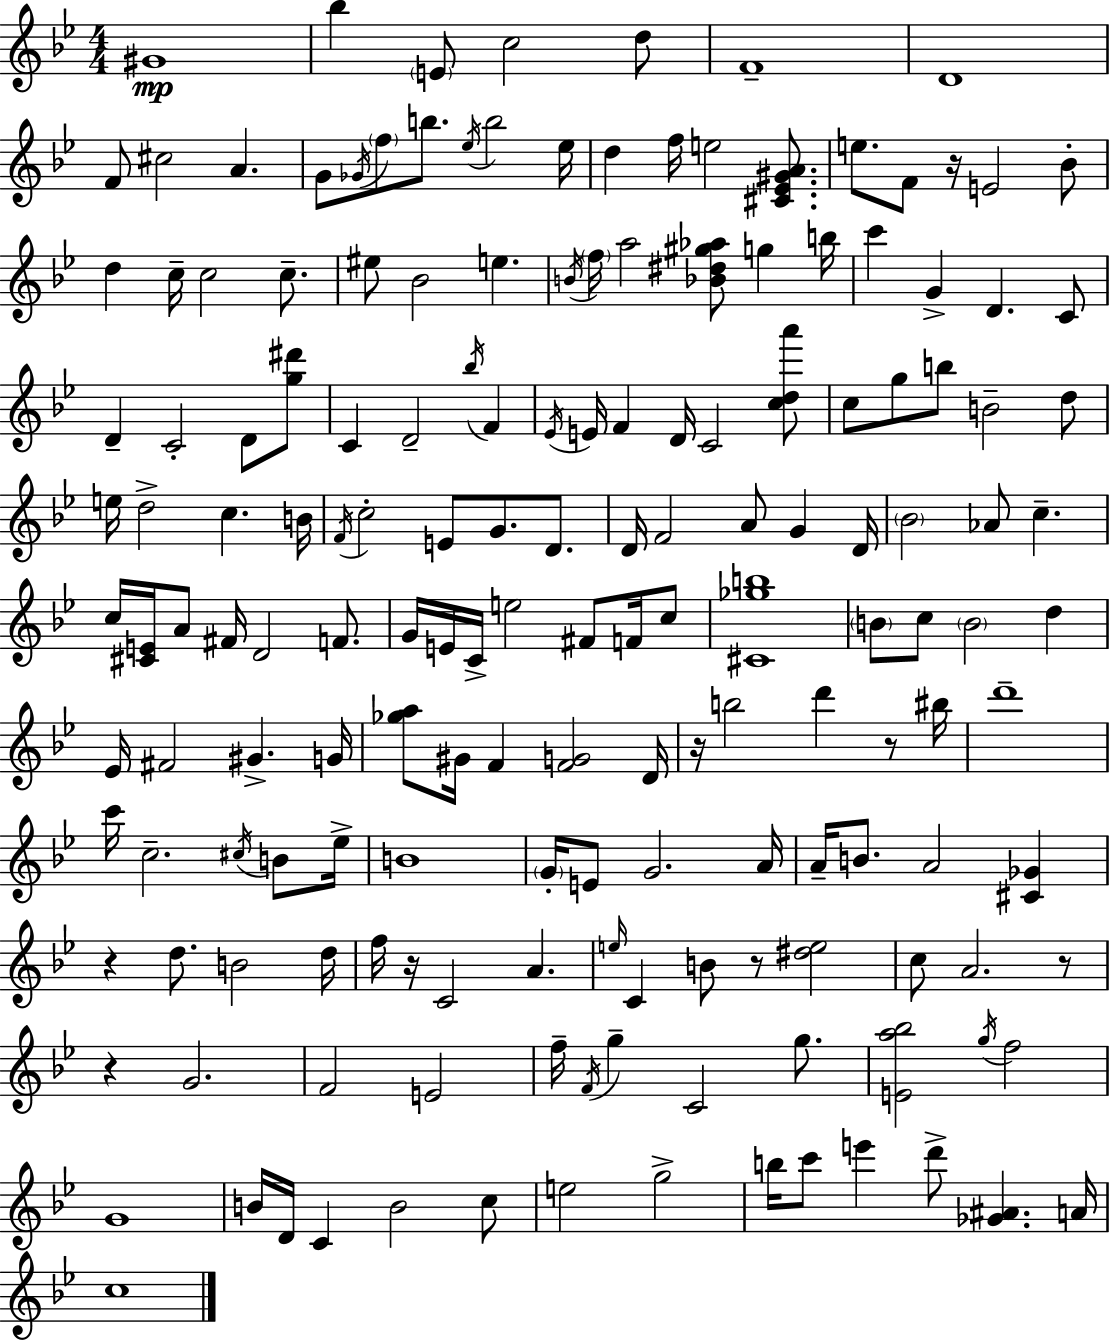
X:1
T:
M:4/4
L:1/8
K:Gm
!mp!^G8 | b2 =E c4 d | !tenuto!F8 | D8 |
F ^c4 A3 | G {/_G/2} f =b3/2 {/e/2} =b4 e/2 | d2 f/2 =e4 [^C_E^GA]3/2 | =e3/2 F z/2 =E4 .B |
d2 !tenuto!c/2 c4 !tenuto!c3/2 | ^e B4 =e3 | {/=B/2} f/2 a4 [_B^d^g_a] =g2 =b/2 | c'2 !accent!G2 D3 C |
!tenuto!D2 .C4 D [g^d'] | C2 !tenuto!D4 {/b/2} F2 | {/E/2} =E/2 F2 D/2 C4 [cda'] | c g =b !tenuto!=B4 d |
=e/2 !accent!d4 c3 =B/2 | {/F/2} .c4 =E G3/2 D3/2 | D/2 F4 A G2 D/2 | B4 _A !tenuto!c3 |
c/2 [^C=E]/2 A ^F/2 D4 =F3/2 | G/2 =E/2 !accent!C/2 =e4 ^F =F/2 c | [^C_g=b]8 | =B c =B4 d2 |
E/2 ^F4 !accent!^G3 =G/2 | [_ga] ^G/2 F2 [F=G]4 D/2 | z/2 =b4 d'2 z ^b/2 | !tenuto!d'8 |
c'/2 !tenuto!c6 {/^c/2} =B !accent!e/2 | =B8 | .G/2 =E G6 A/2 | !tenuto!A/2 =B3/2 A4 [^C_G]2 |
z2 d3/2 =B4 d/2 | f/2 z/2 C4 A3 | {=e/2} C2 =B z [^d=e]4 | c A6 z |
z2 G6 | F4 =E4 | !tenuto!f/2 {/F/2} !tenuto!g2 C4 g3/2 | [=Eab]4 {/g/2} f4 |
G8 | =B/2 D/2 C2 =B4 c | =e4 !accent!g4 | =b/2 c' =e'2 !accent!d' [_G^A]3 =A/2 |
c8 |]